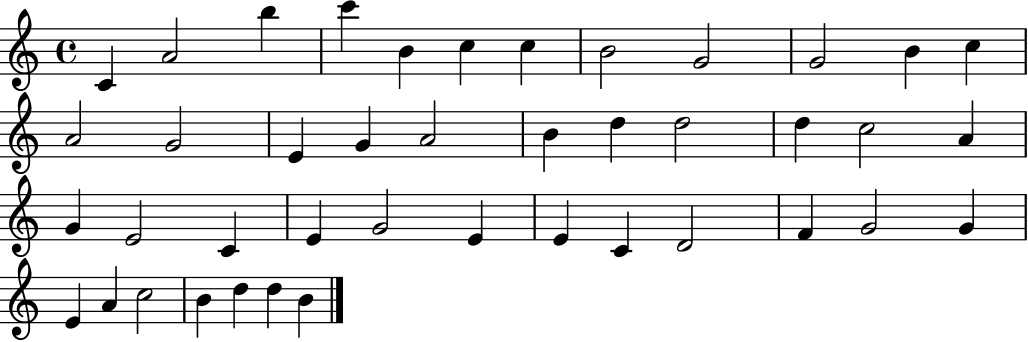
{
  \clef treble
  \time 4/4
  \defaultTimeSignature
  \key c \major
  c'4 a'2 b''4 | c'''4 b'4 c''4 c''4 | b'2 g'2 | g'2 b'4 c''4 | \break a'2 g'2 | e'4 g'4 a'2 | b'4 d''4 d''2 | d''4 c''2 a'4 | \break g'4 e'2 c'4 | e'4 g'2 e'4 | e'4 c'4 d'2 | f'4 g'2 g'4 | \break e'4 a'4 c''2 | b'4 d''4 d''4 b'4 | \bar "|."
}